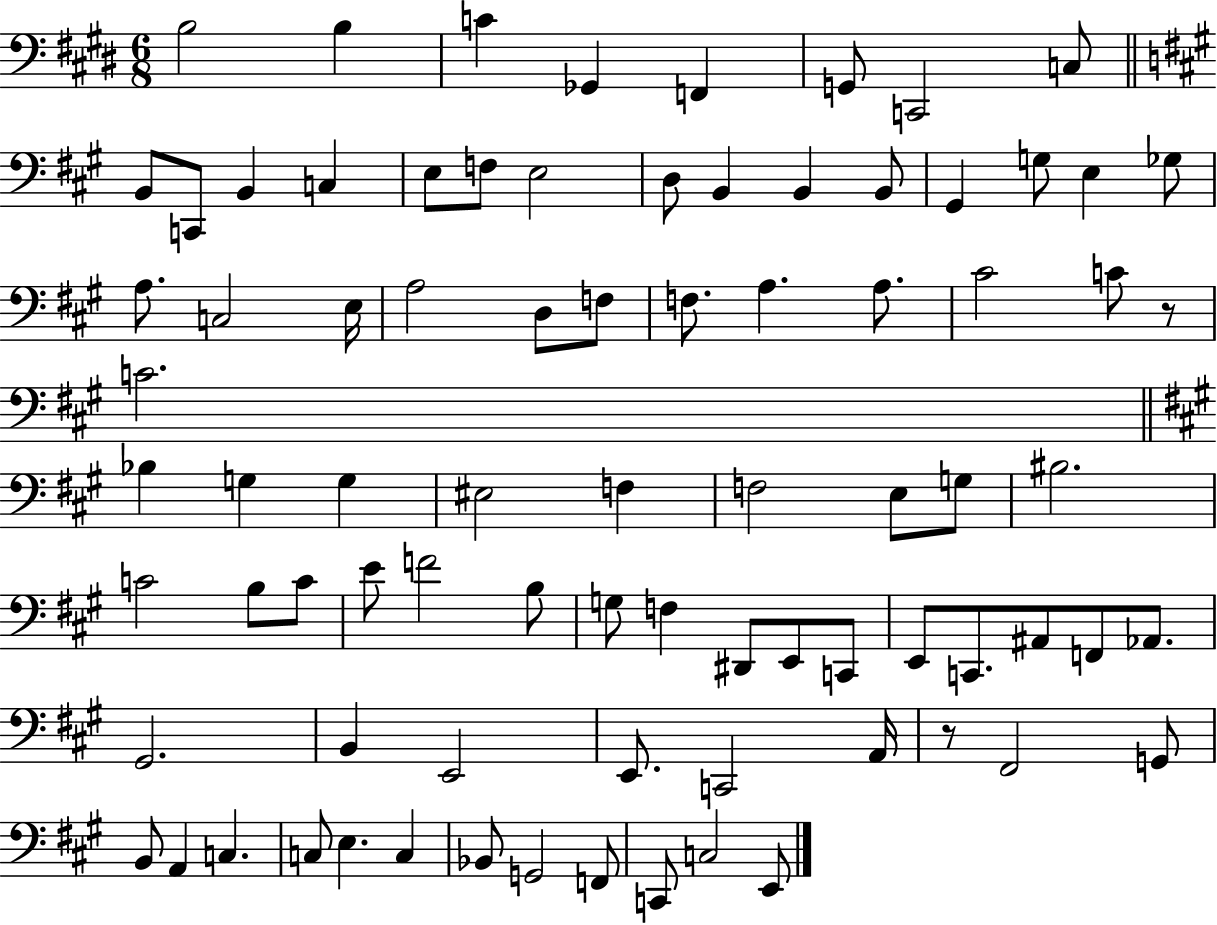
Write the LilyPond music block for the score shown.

{
  \clef bass
  \numericTimeSignature
  \time 6/8
  \key e \major
  b2 b4 | c'4 ges,4 f,4 | g,8 c,2 c8 | \bar "||" \break \key a \major b,8 c,8 b,4 c4 | e8 f8 e2 | d8 b,4 b,4 b,8 | gis,4 g8 e4 ges8 | \break a8. c2 e16 | a2 d8 f8 | f8. a4. a8. | cis'2 c'8 r8 | \break c'2. | \bar "||" \break \key a \major bes4 g4 g4 | eis2 f4 | f2 e8 g8 | bis2. | \break c'2 b8 c'8 | e'8 f'2 b8 | g8 f4 dis,8 e,8 c,8 | e,8 c,8. ais,8 f,8 aes,8. | \break gis,2. | b,4 e,2 | e,8. c,2 a,16 | r8 fis,2 g,8 | \break b,8 a,4 c4. | c8 e4. c4 | bes,8 g,2 f,8 | c,8 c2 e,8 | \break \bar "|."
}